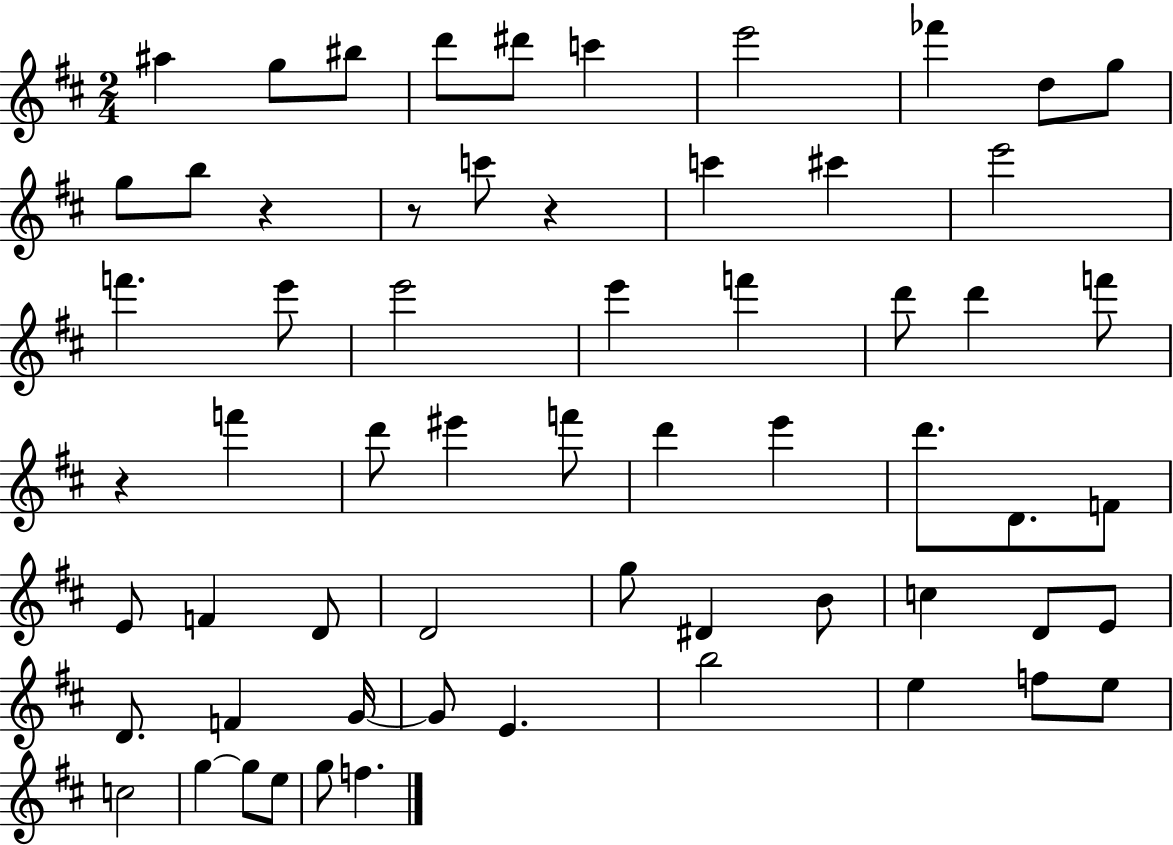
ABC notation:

X:1
T:
M:2/4
L:1/8
K:D
^a2 g ^b | d' ^d' =c'2 | e'4 | _f'2 d g |
g b z2 | z =c' z2 | =c'2 ^c'2 | e'4 |
=f'3 e' | e'4 | e'2 =f'2 | d' d'2 =f' |
z2 =f'2 | d' ^e'2 =f' | d'2 e'2 | d'3/2 D3/2 =F |
E =F2 D | D4 | g ^D2 B | =c2 D E |
D3/2 =F2 G/2- | G E3 | b4 | e2 =f e |
=c4 | g2- g e | g =f3 |]